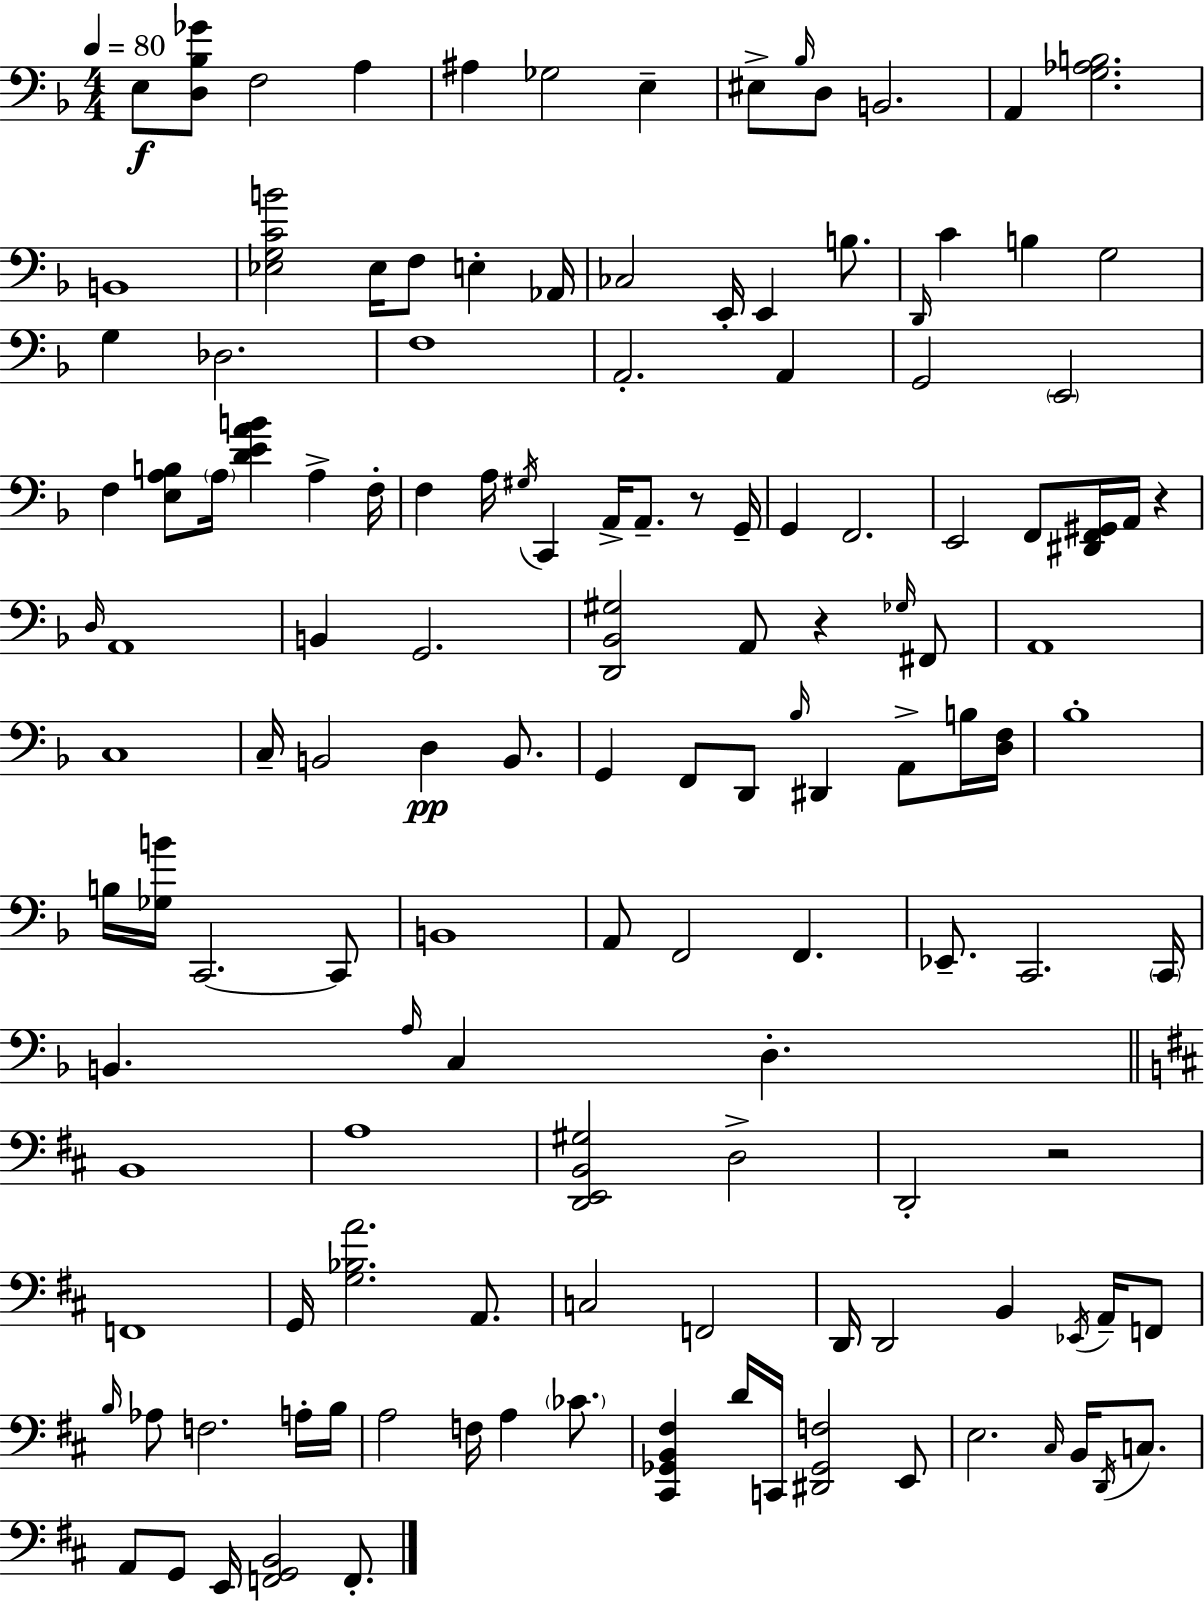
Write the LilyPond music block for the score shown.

{
  \clef bass
  \numericTimeSignature
  \time 4/4
  \key f \major
  \tempo 4 = 80
  e8\f <d bes ges'>8 f2 a4 | ais4 ges2 e4-- | eis8-> \grace { bes16 } d8 b,2. | a,4 <g aes b>2. | \break b,1 | <ees g c' b'>2 ees16 f8 e4-. aes,16 | ces2 e,16-. e,4 b8. | \grace { d,16 } c'4 b4 g2 | \break g4 des2. | f1 | a,2.-. a,4 | g,2 \parenthesize e,2 | \break f4 <e a b>8 \parenthesize a16 <d' e' a' b'>4 a4-> f16-. | f4 a16 \acciaccatura { gis16 } c,4 a,16-> a,8.-- r8 g,16-- | g,4 f,2. | e,2 f,8 <dis, f, gis,>16 a,16 r4 | \break \grace { d16 } a,1 | b,4 g,2. | <d, bes, gis>2 a,8 r4 \grace { ges16 } fis,8 | a,1 | \break c1 | c16-- b,2 d4\pp b,8. | g,4 f,8 d,8 \grace { bes16 } dis,4 a,8-> b16 <d f>16 | bes1-. | \break b16 <ges b'>16 c,2.~ c,8 | b,1 | a,8 f,2 f,4. | ees,8.-- c,2. \parenthesize c,16 | \break b,4. \grace { a16 } c4 d4.-. | \bar "||" \break \key d \major b,1 | a1 | <d, e, b, gis>2 d2-> | d,2-. r2 | \break f,1 | g,16 <g bes a'>2. a,8. | c2 f,2 | d,16 d,2 b,4 \acciaccatura { ees,16 } a,16-- f,8 | \break \grace { b16 } aes8 f2. a16-. b16 | a2 f16 a4 \parenthesize ces'8. | <cis, ges, b, fis>4 d'16 c,16 <dis, ges, f>2 e,8 | e2. \grace { cis16 } b,16 \acciaccatura { d,16 } c8. | \break a,8 g,8 e,16 <f, g, b,>2 f,8.-. | \bar "|."
}